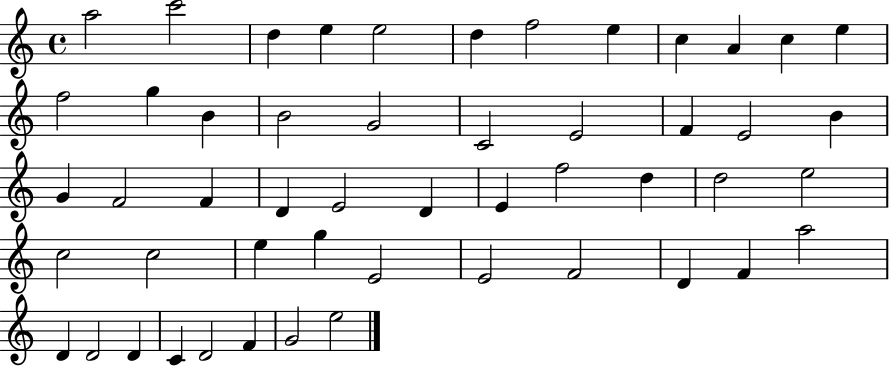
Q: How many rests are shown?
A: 0